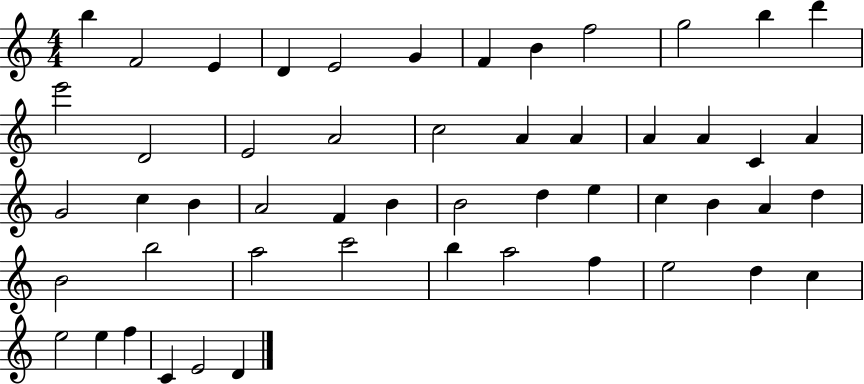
X:1
T:
M:4/4
L:1/8
K:C
b2 F4 E2 | D2 E4 G2 | F2 B2 f4 | g4 b2 d'2 |
e'4 D4 | E4 A4 | c4 A2 A2 | A2 A2 C2 A2 |
G4 c2 B2 | A4 F2 B2 | B4 d2 e2 | c2 B2 A2 d2 |
B4 b4 | a4 c'4 | b2 a4 f2 | e4 d2 c2 |
e4 e2 f2 | C2 E4 D2 |]